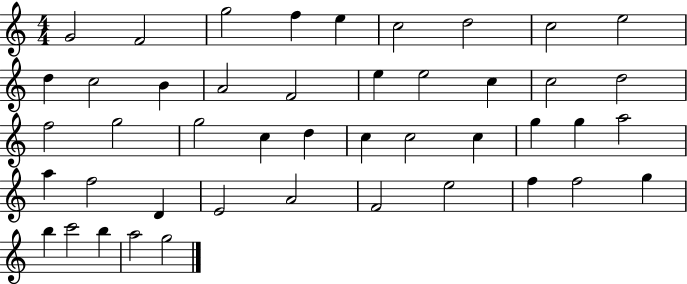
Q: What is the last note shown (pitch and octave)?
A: G5